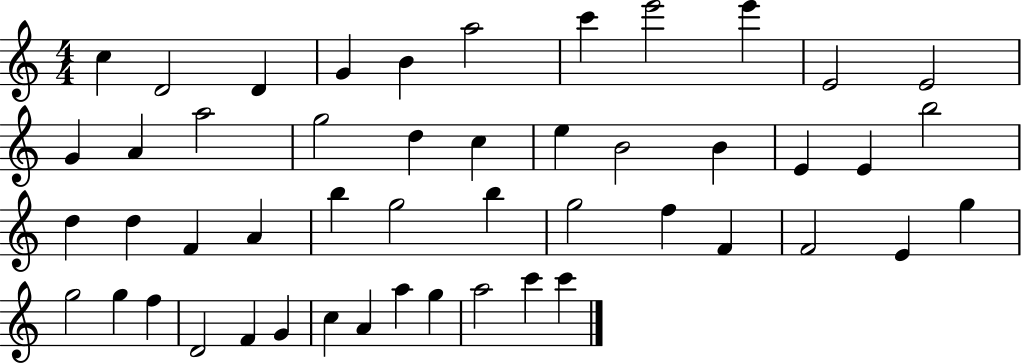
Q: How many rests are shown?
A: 0